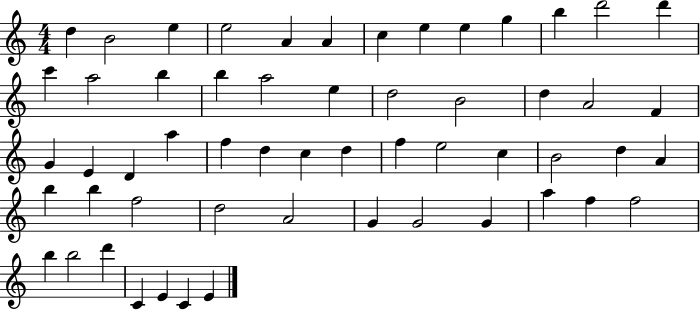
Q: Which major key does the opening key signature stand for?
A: C major